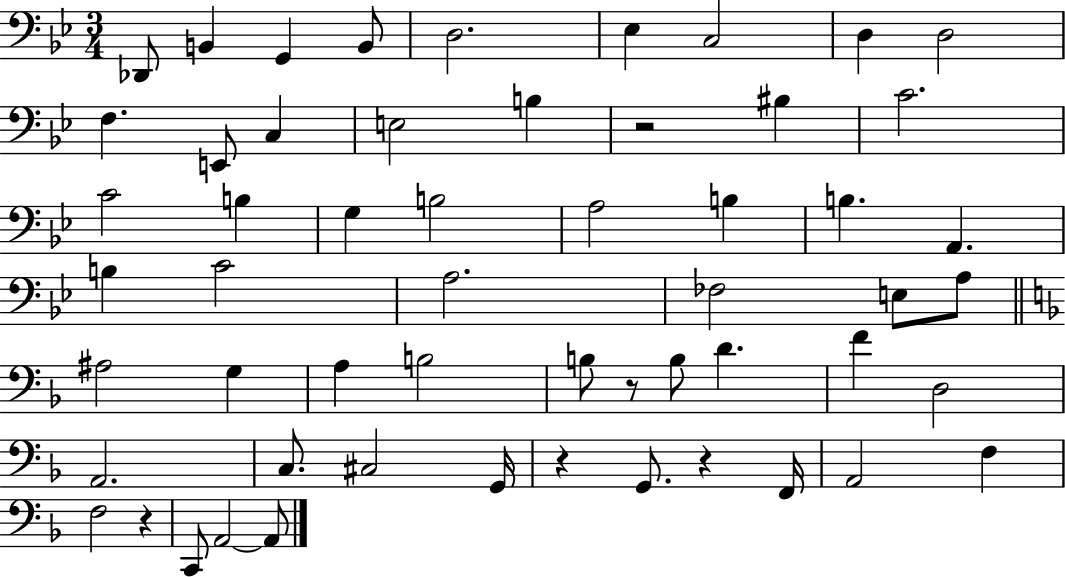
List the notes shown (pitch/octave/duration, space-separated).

Db2/e B2/q G2/q B2/e D3/h. Eb3/q C3/h D3/q D3/h F3/q. E2/e C3/q E3/h B3/q R/h B#3/q C4/h. C4/h B3/q G3/q B3/h A3/h B3/q B3/q. A2/q. B3/q C4/h A3/h. Fb3/h E3/e A3/e A#3/h G3/q A3/q B3/h B3/e R/e B3/e D4/q. F4/q D3/h A2/h. C3/e. C#3/h G2/s R/q G2/e. R/q F2/s A2/h F3/q F3/h R/q C2/e A2/h A2/e